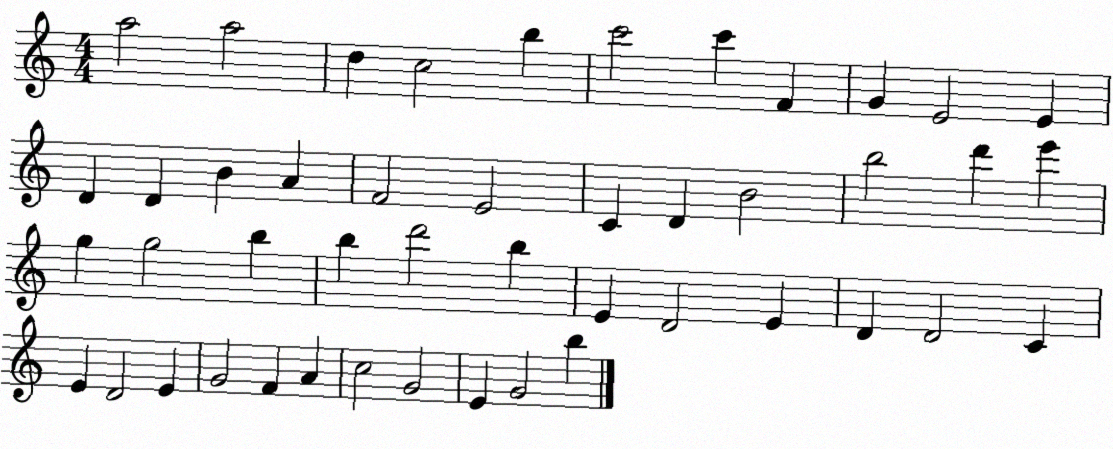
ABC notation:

X:1
T:
M:4/4
L:1/8
K:C
a4 a4 | d2 c4 b2 | c'4 c'2 F2 | G2 E4 E2 |
D2 D2 B2 A2 | F4 E4 | C2 D2 B4 | b4 d'2 e'2 |
g2 g4 b2 | b2 d'4 b2 | E2 D4 E2 | D2 D4 C2 |
E2 D4 E2 | G4 F2 A2 | c4 G4 | E2 G4 b2 |]